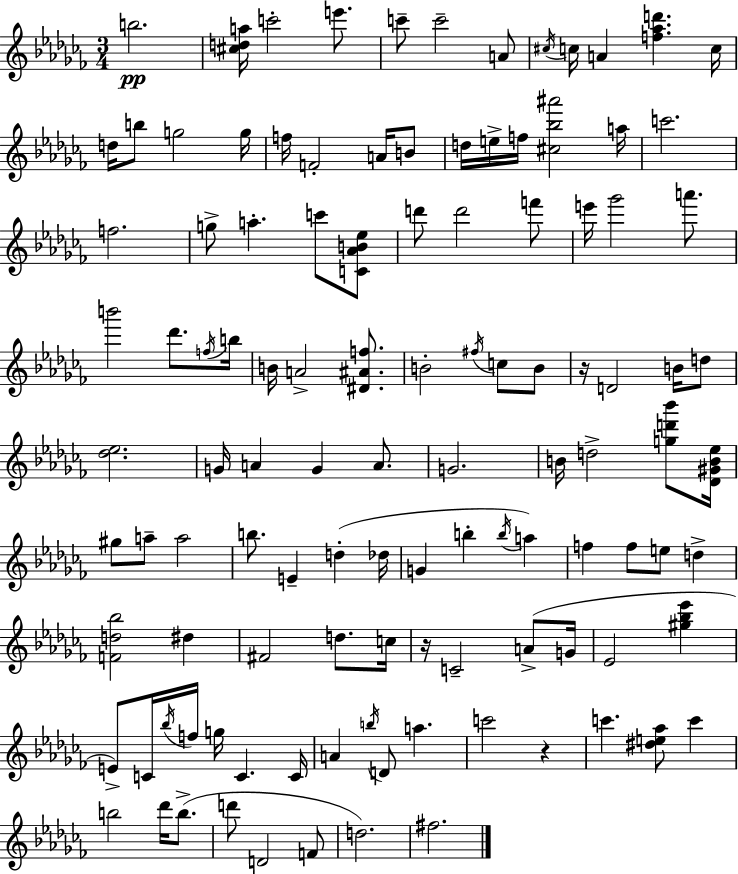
{
  \clef treble
  \numericTimeSignature
  \time 3/4
  \key aes \minor
  b''2.\pp | <cis'' d'' a''>16 c'''2-. e'''8. | c'''8-- c'''2-- a'8 | \acciaccatura { cis''16 } c''16 a'4 <f'' aes'' d'''>4. c''16 | \break d''16 b''8 g''2 g''16 | f''16 f'2-. a'16 b'8 | d''16 e''16-> f''16 <cis'' bes'' ais'''>2 a''16 | c'''2. | \break f''2. | g''8-> a''4.-. c'''8 <c' aes' b' ees''>8 | d'''8 d'''2 f'''8 | e'''16 ges'''2 a'''8. | \break b'''2 des'''8. \acciaccatura { f''16 } b''16 | b'16 a'2-> <dis' ais' f''>8. | b'2-. \acciaccatura { fis''16 } c''8 b'8 | r16 d'2 b'16 d''8 | \break <des'' ees''>2. | g'16 a'4 g'4 a'8. | g'2. | b'16 d''2-> <g'' d''' bes'''>8 <des' gis' b' ees''>16 | \break gis''8 a''8-- a''2 | b''8. e'4-- d''4-.( des''16 | g'4 b''4-. \acciaccatura { b''16 } a''4) | f''4 f''8 e''8 d''4-> | \break <f' d'' bes''>2 dis''4 | fis'2 d''8. c''16 | r16 c'2-- a'8->( g'16 | ees'2 <gis'' bes'' ees'''>4 | \break e'8->) c'16 \acciaccatura { bes''16 } f''16 g''16 c'4. c'16 | a'4 \acciaccatura { b''16 } d'8 a''4. | c'''2 r4 | c'''4. <dis'' e'' aes''>8 c'''4 | \break b''2 des'''16 b''8.->( | d'''8 d'2 f'8 | d''2.) | fis''2. | \break \bar "|."
}